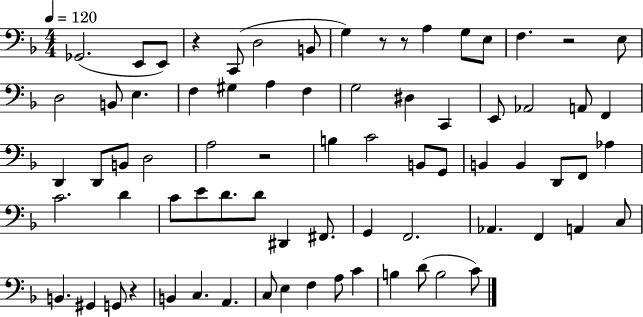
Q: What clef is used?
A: bass